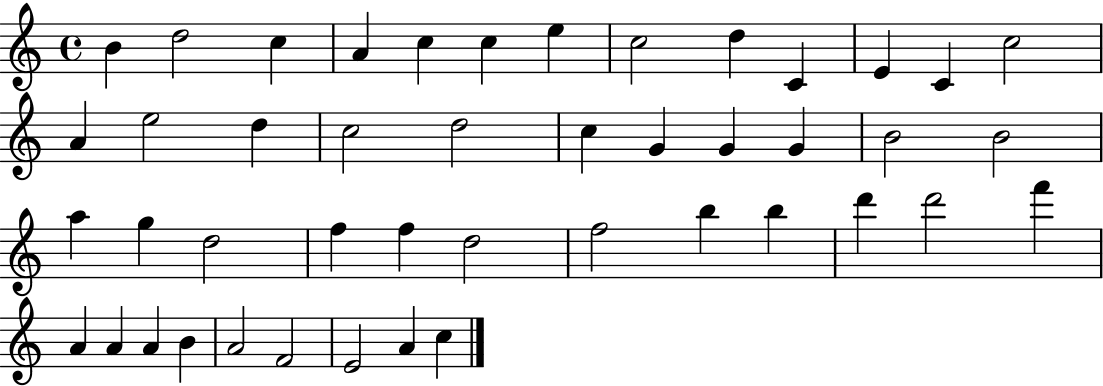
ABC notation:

X:1
T:
M:C
L:1/8
K:C
B2 d4 c2 | A2 c2 c2 e2 | c4 d2 C2 | E2 C2 c4 |
A2 e4 d2 | c4 d4 | c2 G2 G2 G2 | B4 B4 |
a2 g2 d4 | f2 f2 d4 | f4 b2 b2 | d'2 d'4 f'2 |
A2 A2 A2 B2 | A4 F4 | E4 A2 c2 |]